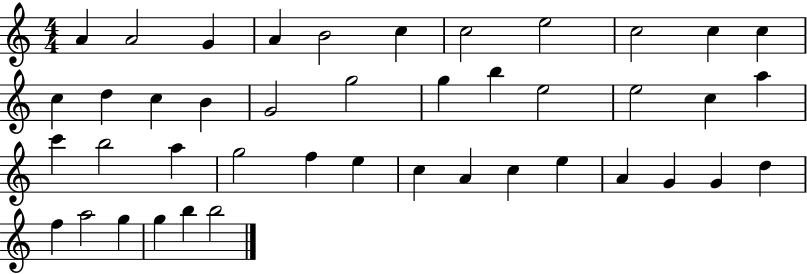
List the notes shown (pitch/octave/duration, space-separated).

A4/q A4/h G4/q A4/q B4/h C5/q C5/h E5/h C5/h C5/q C5/q C5/q D5/q C5/q B4/q G4/h G5/h G5/q B5/q E5/h E5/h C5/q A5/q C6/q B5/h A5/q G5/h F5/q E5/q C5/q A4/q C5/q E5/q A4/q G4/q G4/q D5/q F5/q A5/h G5/q G5/q B5/q B5/h